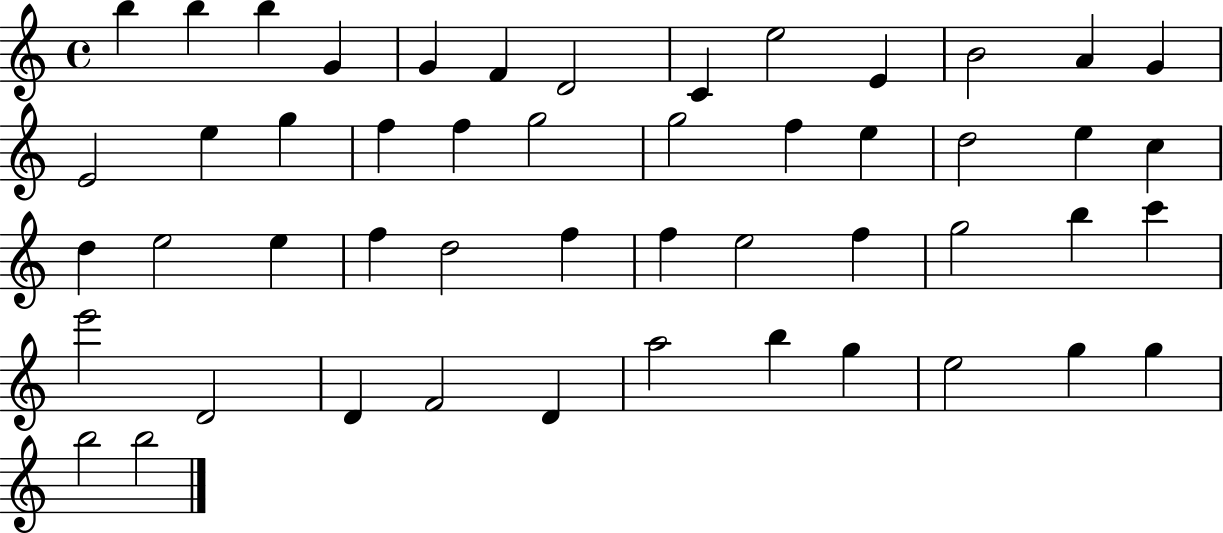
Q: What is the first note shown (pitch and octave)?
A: B5